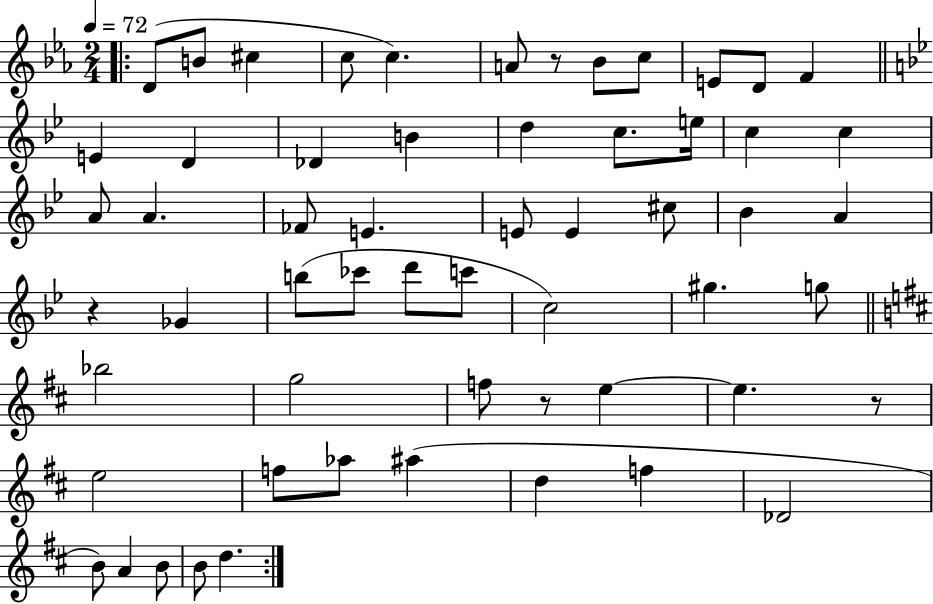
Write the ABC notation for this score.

X:1
T:
M:2/4
L:1/8
Q:1/4=72
K:Eb
|: (D =B ^c2 | c c3) | =A z B c | =E D F2 ||
K:Bb
=E2 D2 | _D2 =B2 | d2 c3/2 =e/2 | c2 c2 |
A A3 | _F =E3 | =E =E2 ^c | B2 A2 |
z2 _G2 | (=b _c' d' =c' | c4) | ^g3 =g ||
K:Bm
_b4 | g4 | =f z e2- | e3 z |
e4 | =f _a (^a2 | d2 =f2 | _D4 |
B) A2 B | B d3 :|